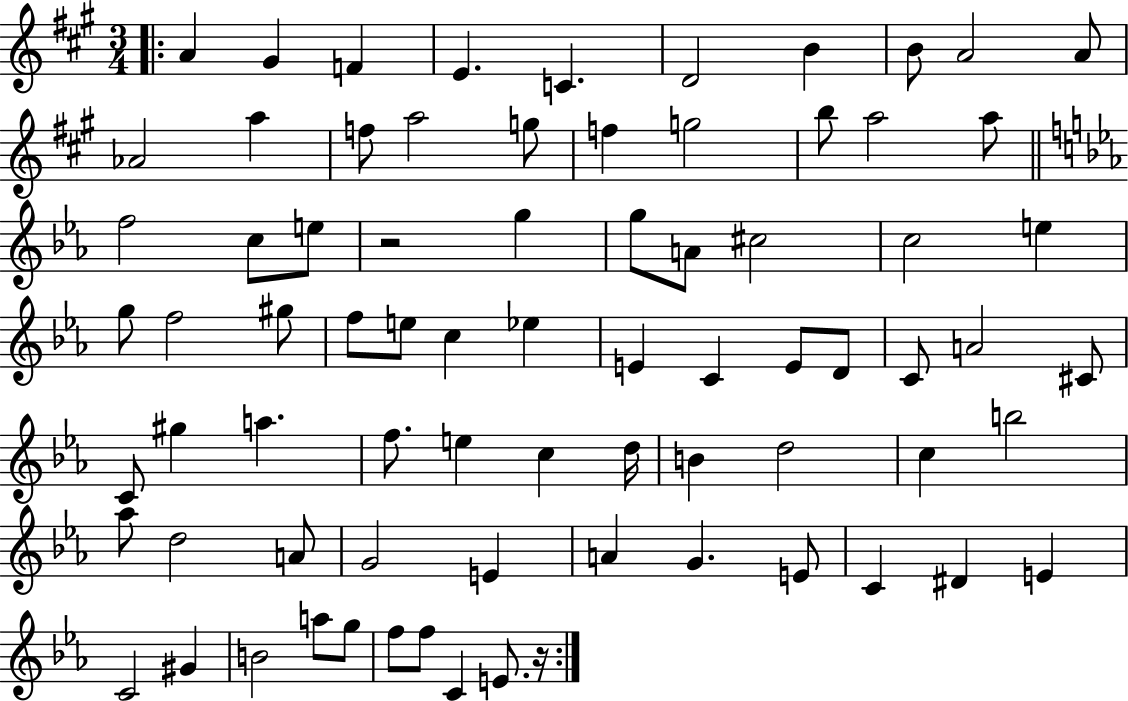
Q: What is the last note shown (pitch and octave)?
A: E4